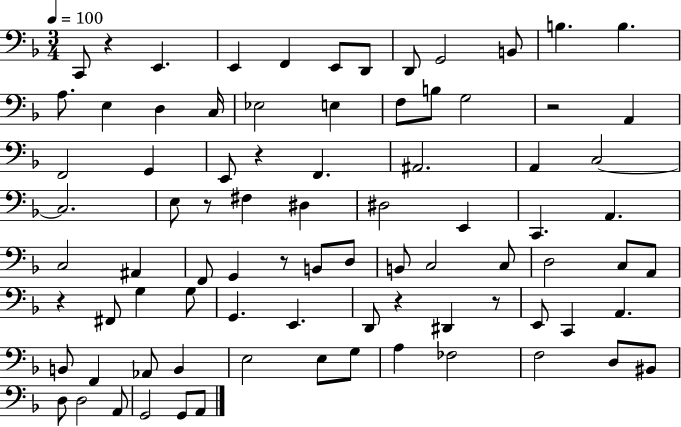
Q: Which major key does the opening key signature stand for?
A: F major